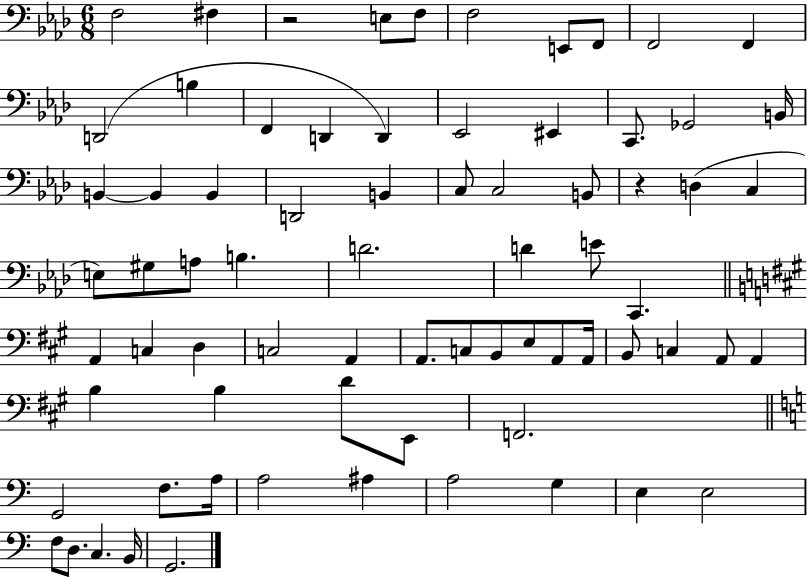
{
  \clef bass
  \numericTimeSignature
  \time 6/8
  \key aes \major
  f2 fis4 | r2 e8 f8 | f2 e,8 f,8 | f,2 f,4 | \break d,2( b4 | f,4 d,4 d,4) | ees,2 eis,4 | c,8. ges,2 b,16 | \break b,4~ b,4 b,4 | d,2 b,4 | c8 c2 b,8 | r4 d4( c4 | \break e8) gis8 a8 b4. | d'2. | d'4 e'8 c,4. | \bar "||" \break \key a \major a,4 c4 d4 | c2 a,4 | a,8. c8 b,8 e8 a,8 a,16 | b,8 c4 a,8 a,4 | \break b4 b4 d'8 e,8 | f,2. | \bar "||" \break \key c \major g,2 f8. a16 | a2 ais4 | a2 g4 | e4 e2 | \break f8 d8. c4. b,16 | g,2. | \bar "|."
}